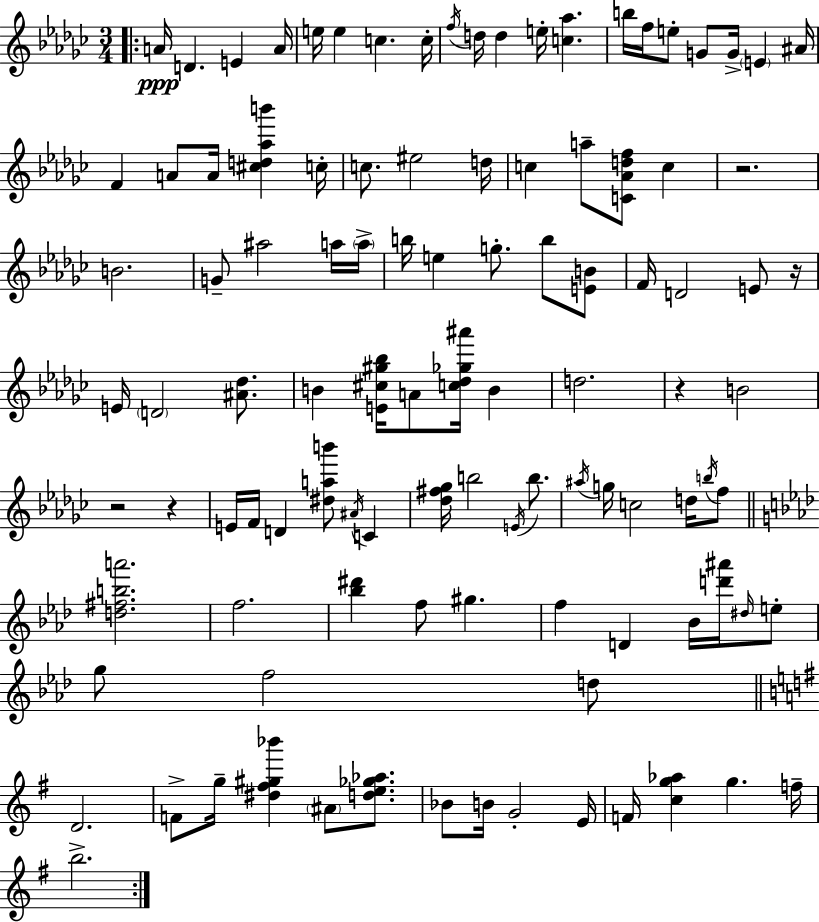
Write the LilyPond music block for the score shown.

{
  \clef treble
  \numericTimeSignature
  \time 3/4
  \key ees \minor
  \repeat volta 2 { \bar ".|:" a'16\ppp d'4. e'4 a'16 | e''16 e''4 c''4. c''16-. | \acciaccatura { f''16 } d''16 d''4 e''16-. <c'' aes''>4. | b''16 f''16 e''8-. g'8 g'16-> \parenthesize e'4 ais'16 | \break f'4 a'8 a'16 <cis'' d'' aes'' b'''>4 c''16-. | c''8. eis''2 d''16 | c''4 a''8-- <c' aes' d'' f''>8 c''4 | r2. | \break b'2. | g'8-- ais''2 a''16 \parenthesize a''16-> | b''16 e''4 g''8.-. b''8 <e' b'>8 | f'16 d'2 e'8 r16 | \break e'16 \parenthesize d'2 <ais' des''>8. | b'4 <e' cis'' gis'' bes''>16 a'8 <c'' des'' ges'' ais'''>16 b'4 | d''2. | r4 b'2 | \break r2 r4 | e'16 f'16 d'4 <dis'' a'' b'''>8 \acciaccatura { ais'16 } c'4 | <des'' fis'' ges''>16 b''2 \acciaccatura { e'16 } b''8. | \acciaccatura { ais''16 } g''16 c''2 d''16 \acciaccatura { b''16 } f''8 | \break \bar "||" \break \key aes \major <d'' fis'' b'' a'''>2. | f''2. | <bes'' dis'''>4 f''8 gis''4. | f''4 d'4 bes'16 <d''' ais'''>16 \grace { dis''16 } e''8-. | \break g''8 f''2 d''8 | \bar "||" \break \key g \major d'2. | f'8-> g''16-- <dis'' fis'' gis'' bes'''>4 \parenthesize ais'8 <d'' e'' ges'' aes''>8. | bes'8 b'16 g'2-. e'16 | f'16 <c'' g'' aes''>4 g''4. f''16-- | \break b''2.-> | }
}